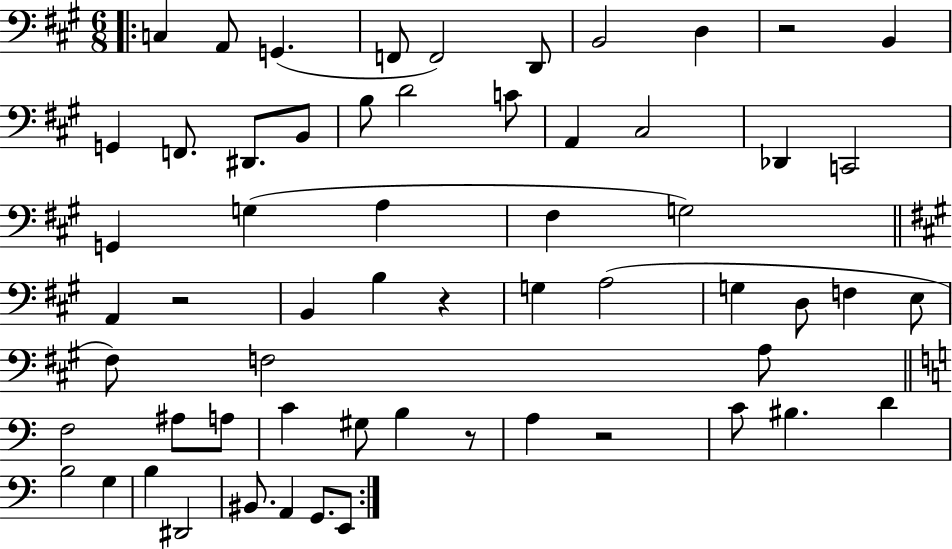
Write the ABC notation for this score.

X:1
T:
M:6/8
L:1/8
K:A clef=bass
|: =C,2 A,, (=G,,3 | =F,, =F,,4) D,, | B,,4 D,2 | z4 B,,2 |
=G,,2 =F,,3/2 ^D,,3/2 B,, | B, D4 =C | A,,2 C,4 | _D,,2 =C,,4 |
=G,,2 (=G,2 A,2 | F,2 =G,4) ||
K:A clef=bass
A,,2 z4 | B,,2 B,2 z2 | =G,2 (A,4 | =G,2 D, =F,2 E, |
F,) =F,4 A, ||
K:Am clef=bass
F,4 ^A, =A, | C2 ^G, B,2 z | A,2 z4 | C ^B,3 D2 |
B,4 G,2 | B,2 ^D,,4 | ^B,,3/2 A,,2 G,,3/2 E,, :|